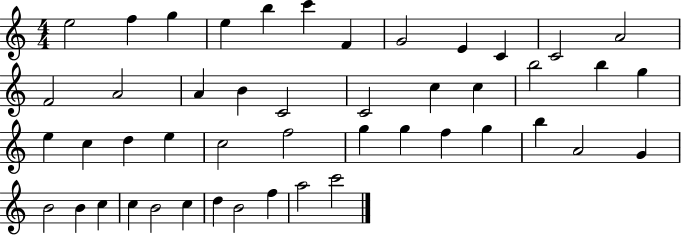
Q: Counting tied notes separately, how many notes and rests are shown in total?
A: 47